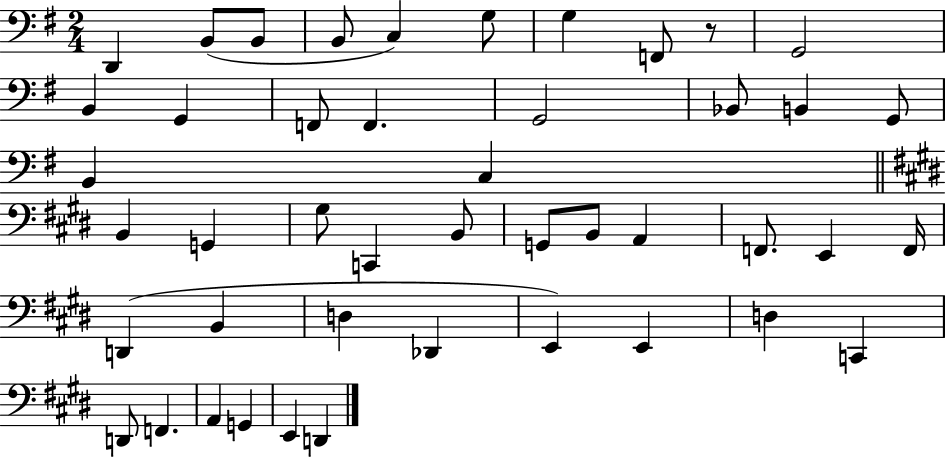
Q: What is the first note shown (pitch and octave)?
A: D2